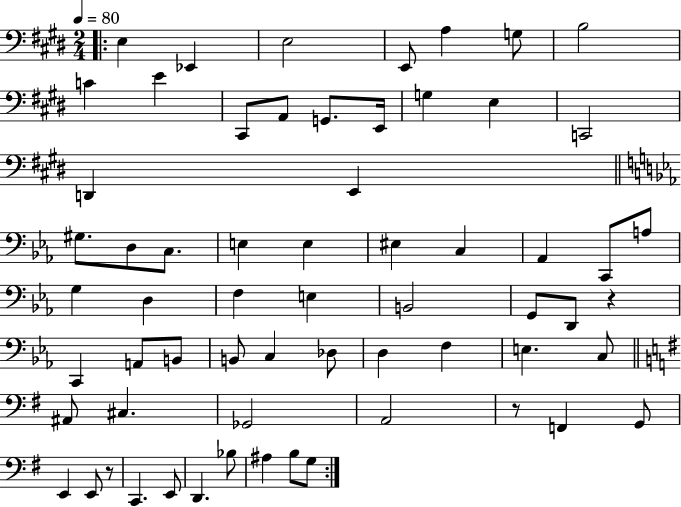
{
  \clef bass
  \numericTimeSignature
  \time 2/4
  \key e \major
  \tempo 4 = 80
  \repeat volta 2 { \bar ".|:" e4 ees,4 | e2 | e,8 a4 g8 | b2 | \break c'4 e'4 | cis,8 a,8 g,8. e,16 | g4 e4 | c,2 | \break d,4 e,4 | \bar "||" \break \key c \minor gis8. d8 c8. | e4 e4 | eis4 c4 | aes,4 c,8 a8 | \break g4 d4 | f4 e4 | b,2 | g,8 d,8 r4 | \break c,4 a,8 b,8 | b,8 c4 des8 | d4 f4 | e4. c8 | \break \bar "||" \break \key g \major ais,8 cis4. | ges,2 | a,2 | r8 f,4 g,8 | \break e,4 e,8 r8 | c,4. e,8 | d,4. bes8 | ais4 b8 g8 | \break }
}